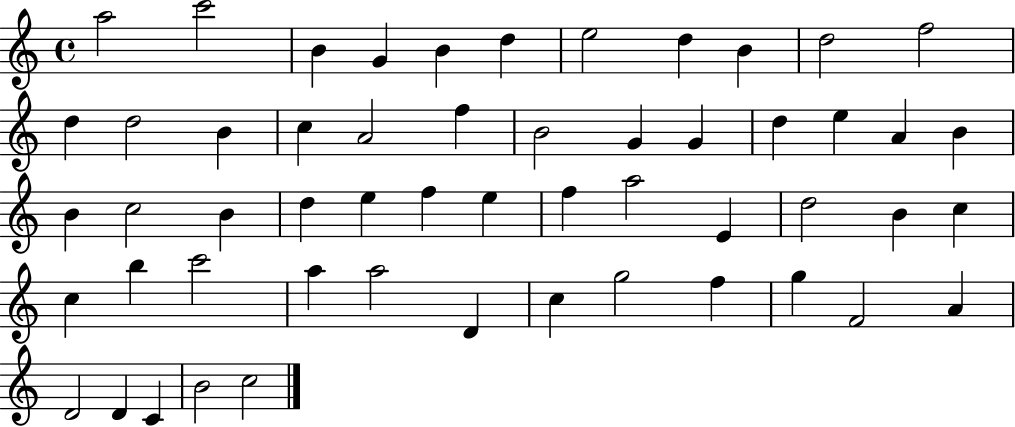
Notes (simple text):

A5/h C6/h B4/q G4/q B4/q D5/q E5/h D5/q B4/q D5/h F5/h D5/q D5/h B4/q C5/q A4/h F5/q B4/h G4/q G4/q D5/q E5/q A4/q B4/q B4/q C5/h B4/q D5/q E5/q F5/q E5/q F5/q A5/h E4/q D5/h B4/q C5/q C5/q B5/q C6/h A5/q A5/h D4/q C5/q G5/h F5/q G5/q F4/h A4/q D4/h D4/q C4/q B4/h C5/h